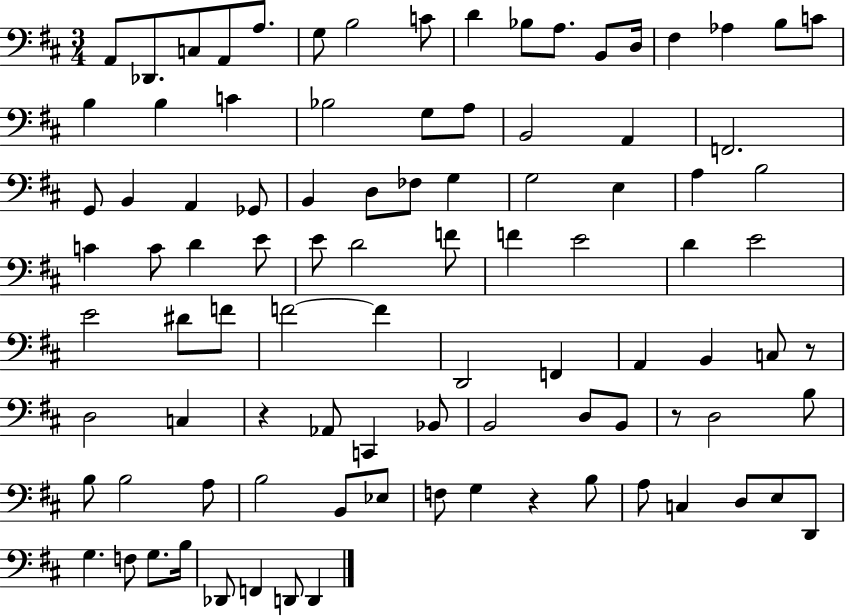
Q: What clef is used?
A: bass